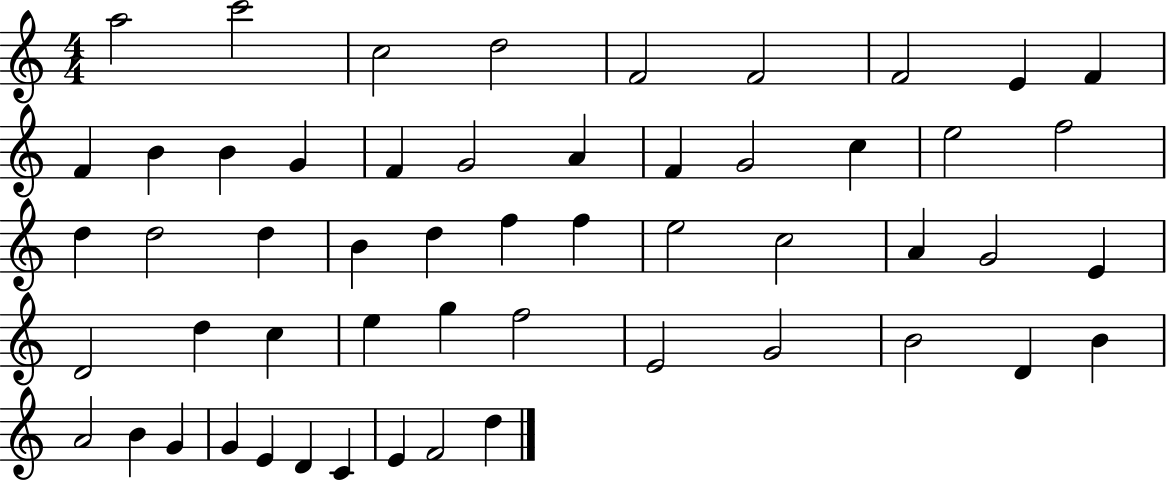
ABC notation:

X:1
T:
M:4/4
L:1/8
K:C
a4 c'4 | c4 d4 | F4 F4 | F4 E2 F2 |
F2 B2 B2 G2 | F2 G4 A2 | F2 G4 c2 | e4 f4 |
d2 d4 d2 | B2 d2 f2 f2 | e4 c4 | A2 G4 E2 |
D4 d2 c2 | e2 g2 f4 | E4 G4 | B4 D2 B2 |
A4 B2 G2 | G2 E2 D2 C2 | E2 F4 d2 |]